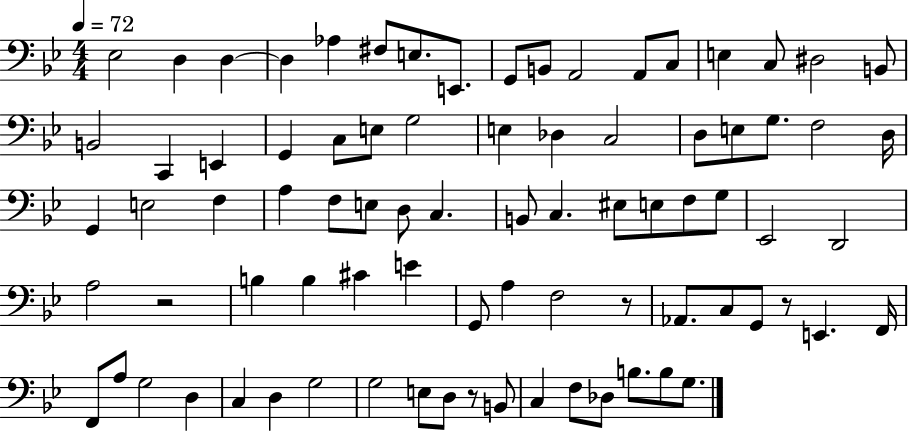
Eb3/h D3/q D3/q D3/q Ab3/q F#3/e E3/e. E2/e. G2/e B2/e A2/h A2/e C3/e E3/q C3/e D#3/h B2/e B2/h C2/q E2/q G2/q C3/e E3/e G3/h E3/q Db3/q C3/h D3/e E3/e G3/e. F3/h D3/s G2/q E3/h F3/q A3/q F3/e E3/e D3/e C3/q. B2/e C3/q. E#3/e E3/e F3/e G3/e Eb2/h D2/h A3/h R/h B3/q B3/q C#4/q E4/q G2/e A3/q F3/h R/e Ab2/e. C3/e G2/e R/e E2/q. F2/s F2/e A3/e G3/h D3/q C3/q D3/q G3/h G3/h E3/e D3/e R/e B2/e C3/q F3/e Db3/e B3/e. B3/e G3/e.